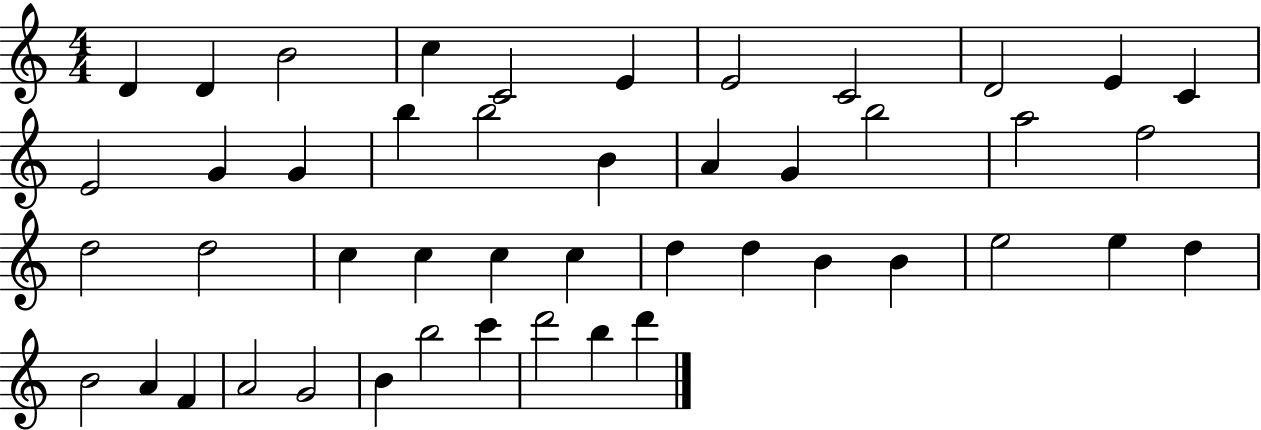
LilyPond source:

{
  \clef treble
  \numericTimeSignature
  \time 4/4
  \key c \major
  d'4 d'4 b'2 | c''4 c'2 e'4 | e'2 c'2 | d'2 e'4 c'4 | \break e'2 g'4 g'4 | b''4 b''2 b'4 | a'4 g'4 b''2 | a''2 f''2 | \break d''2 d''2 | c''4 c''4 c''4 c''4 | d''4 d''4 b'4 b'4 | e''2 e''4 d''4 | \break b'2 a'4 f'4 | a'2 g'2 | b'4 b''2 c'''4 | d'''2 b''4 d'''4 | \break \bar "|."
}